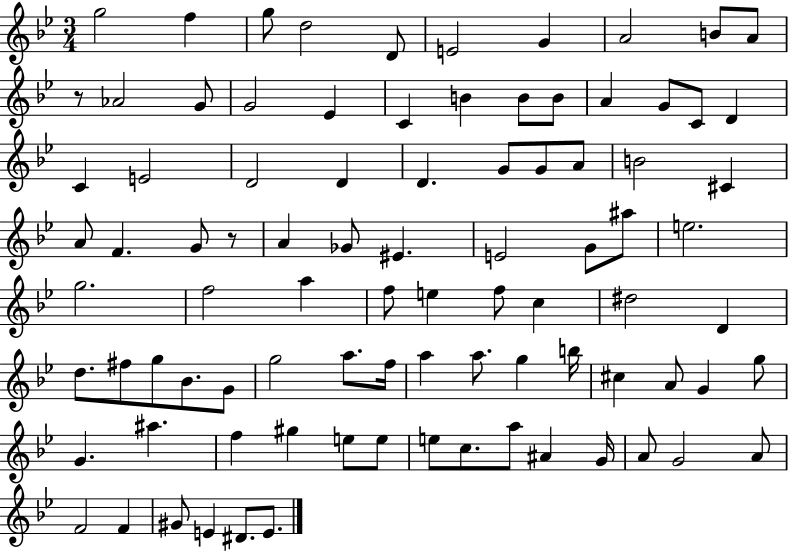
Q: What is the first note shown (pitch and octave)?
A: G5